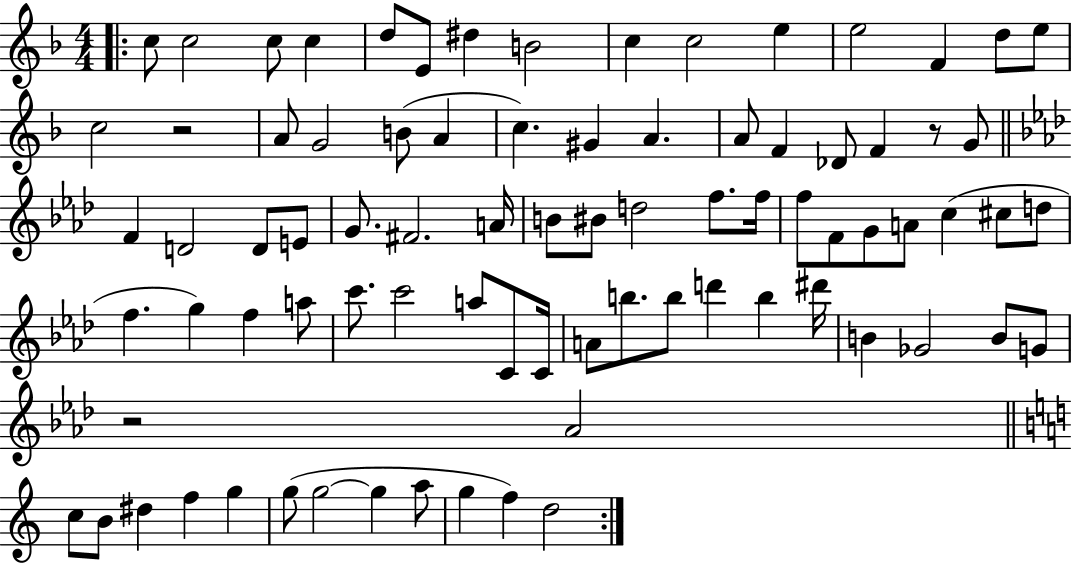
X:1
T:
M:4/4
L:1/8
K:F
|: c c4 c c2 | d E ^d2 =B4 | c2 c4 e2 | e4 F2 d e |
c4 z4 | A G4 (=B A2 | c3) ^G2 A3 | A F2 _D F2 z G ||
K:Ab
F2 =D4 =D =E | G3/2 ^F6 =A/2 | =B ^B =d4 f3/2 f/2 | f F G =A (c2 ^c =d |
f3 g2) f2 =a | c'3/2 c'4 =a C C/2 | =A =b3/2 =b =d'2 =b2 ^d'/2 | =B2 _G4 =B =G |
z4 A4 ||
K:Am
c B ^d2 f2 g2 | (g g4- g2 a | g2 f2) d4 :|